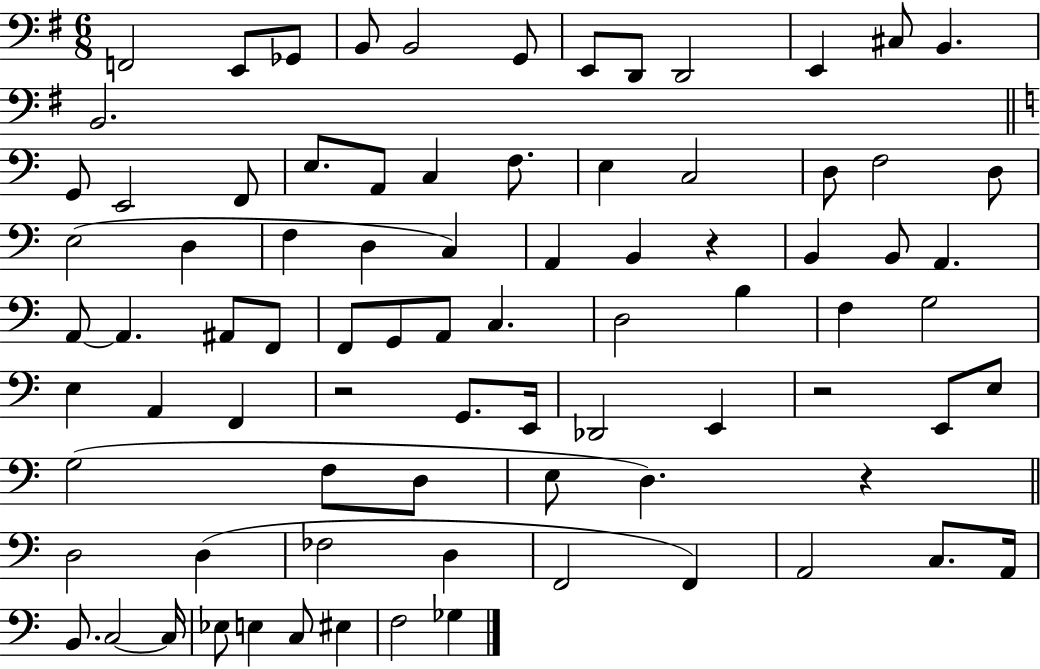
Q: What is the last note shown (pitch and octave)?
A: Gb3